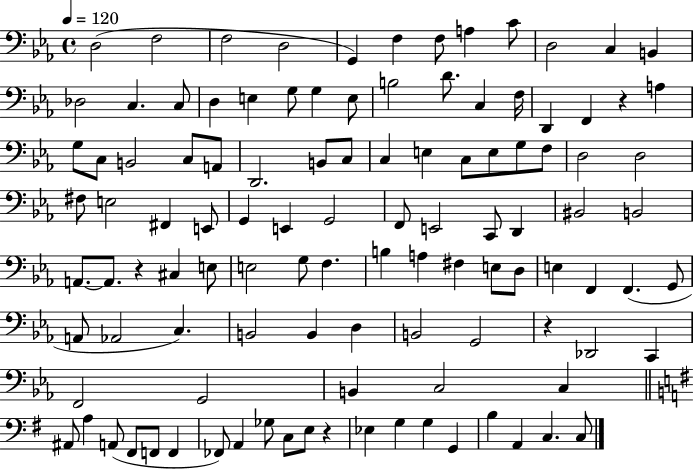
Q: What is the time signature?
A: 4/4